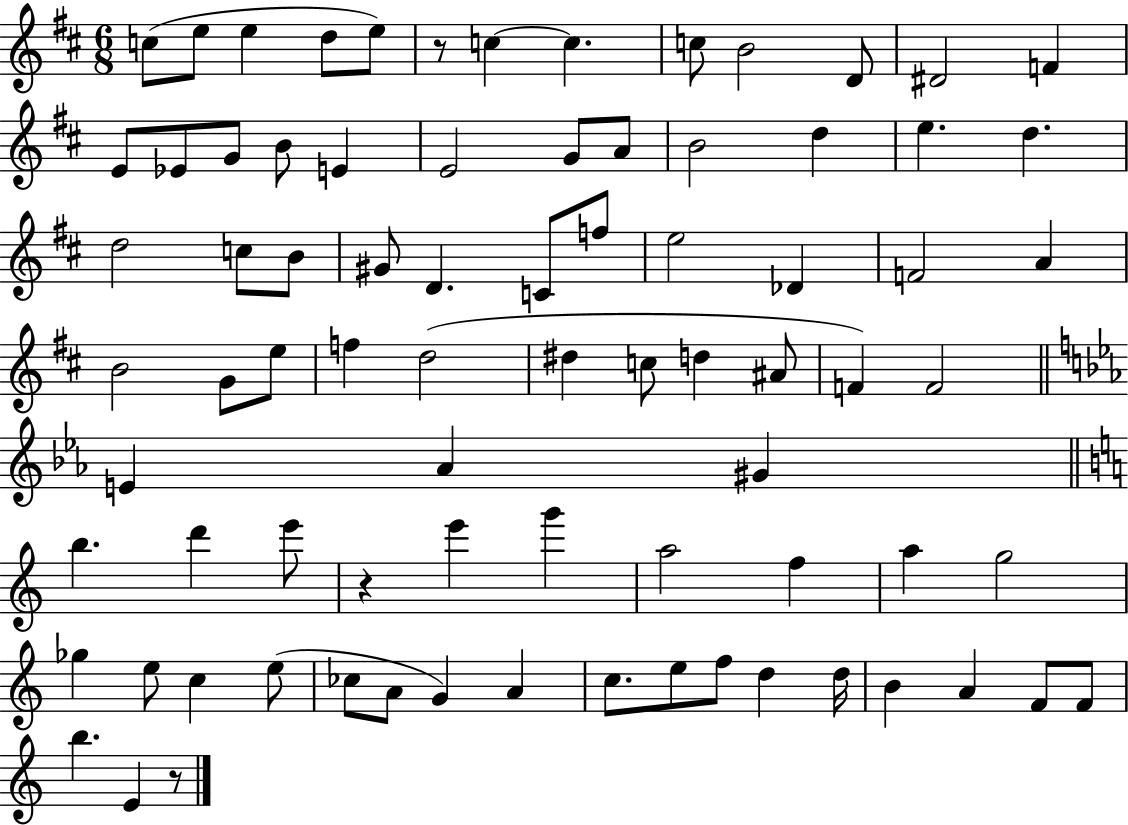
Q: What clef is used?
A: treble